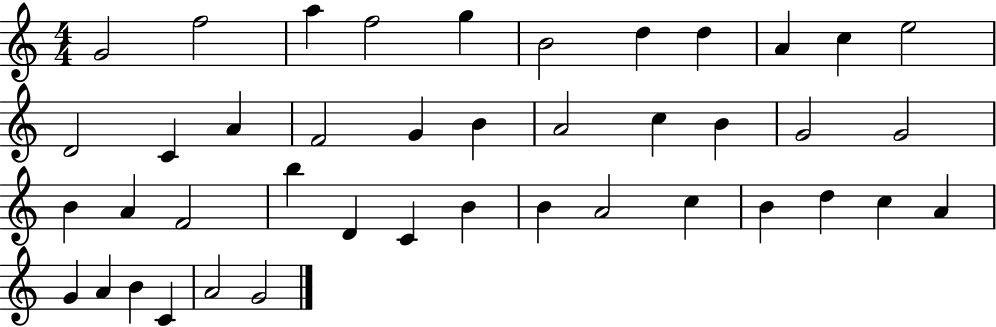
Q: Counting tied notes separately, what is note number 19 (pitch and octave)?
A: C5